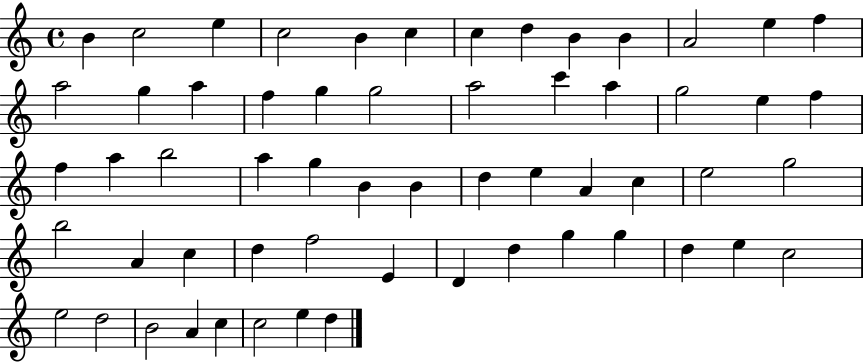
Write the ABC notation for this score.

X:1
T:
M:C
L:1/8
K:C
B2 c4 e2 | c4 B2 c2 | c2 d2 B2 B2 | A4 e2 f2 |
a4 g2 a2 | f2 g2 g4 | a4 c'2 a2 | g4 e2 f2 |
f2 a2 b4 | a2 g2 B2 B2 | d2 e2 A2 c2 | e4 g4 |
b4 A2 c2 | d2 f4 E2 | D2 d2 g2 g2 | d2 e2 c4 |
e4 d4 | B4 A2 c2 | c4 e2 d2 |]